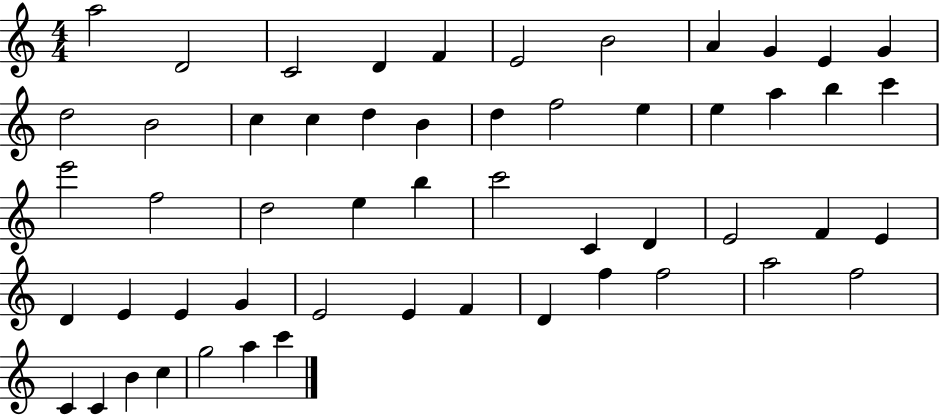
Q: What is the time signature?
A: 4/4